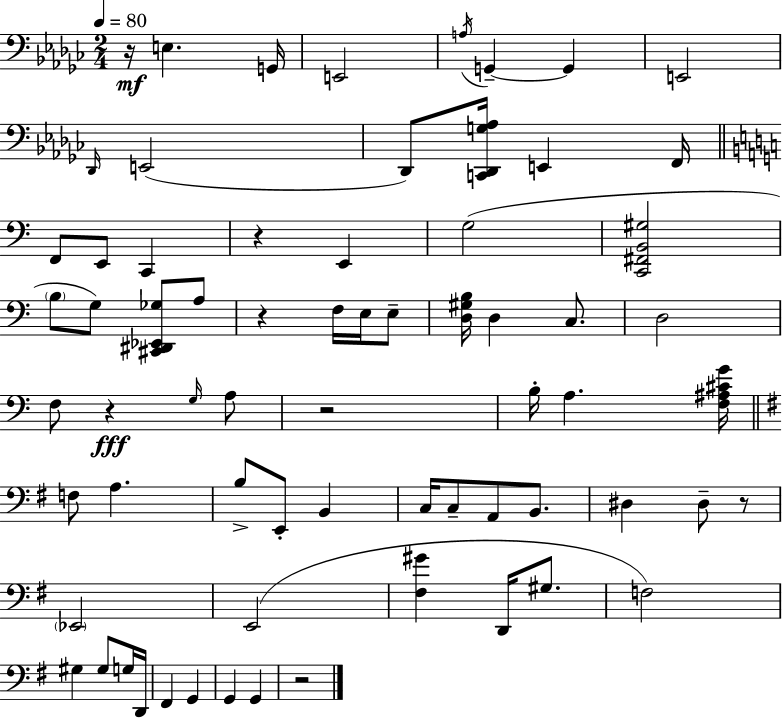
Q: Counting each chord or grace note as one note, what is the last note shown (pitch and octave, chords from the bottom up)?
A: G2